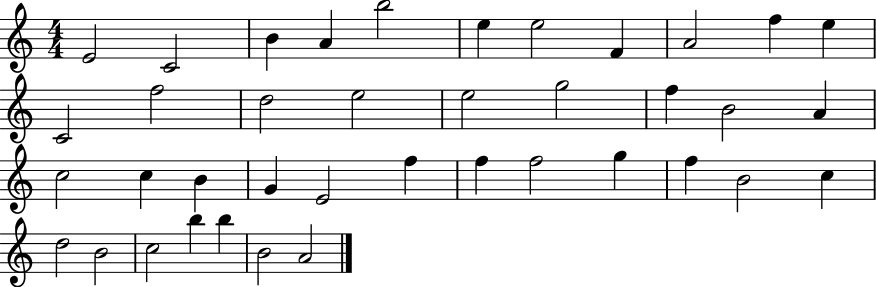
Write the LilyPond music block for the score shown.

{
  \clef treble
  \numericTimeSignature
  \time 4/4
  \key c \major
  e'2 c'2 | b'4 a'4 b''2 | e''4 e''2 f'4 | a'2 f''4 e''4 | \break c'2 f''2 | d''2 e''2 | e''2 g''2 | f''4 b'2 a'4 | \break c''2 c''4 b'4 | g'4 e'2 f''4 | f''4 f''2 g''4 | f''4 b'2 c''4 | \break d''2 b'2 | c''2 b''4 b''4 | b'2 a'2 | \bar "|."
}